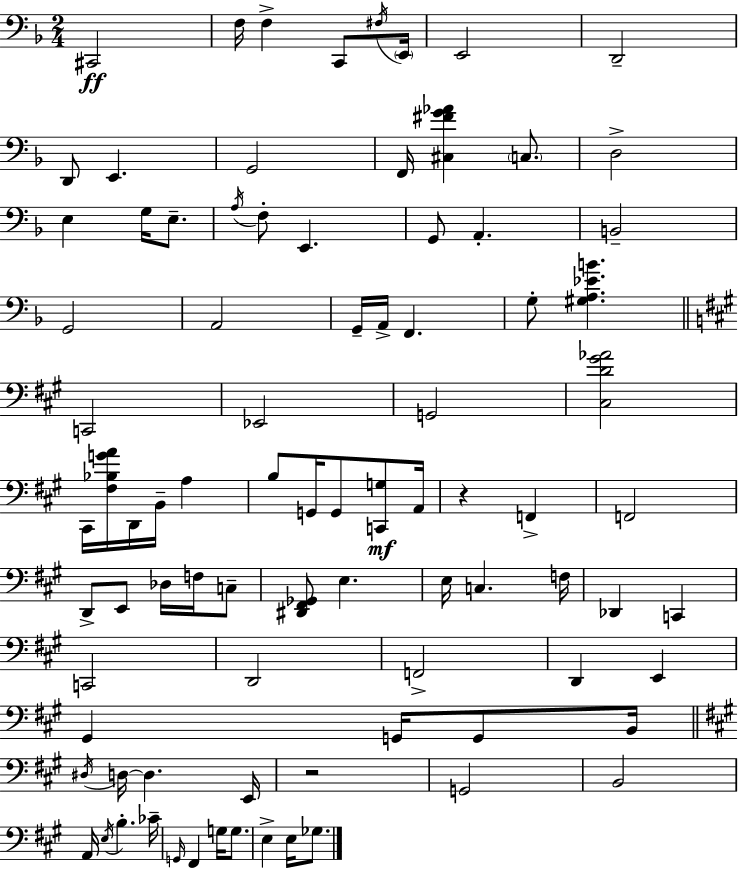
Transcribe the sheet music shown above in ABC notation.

X:1
T:
M:2/4
L:1/8
K:F clef=bass
!ff!^C,,4 | F,/2 !accent!F,2 C,, {/^F,/2} E,,/2 | E,,4 | !tenuto!D,,4 |
D,, E,,3 | G,,4 | F,,/2 [^C,^FG_A]2 =C,3/2 | !accent!D,4 |
E,2 G,/2 !tenuto!E,3/2 | {/A,/2} .F, E,,3 | G,, .A,,3 | !tenuto!=B,,4 |
G,,4 | A,,4 | !tenuto!G,,/2 !accent!A,,/2 F,,3 | .G, [^G,A,_E=B]3 ||
K:A clef=bass
=C,,4 | _E,,4 | =G,,4 | [C,DG_A]4 |
C,,/2 [F,_B,=GA]/2 D,,/2 !tenuto!=B,,/2 A,2 | B, =G,,/2 =G,, !mf![=C,,=G,] A,,/2 | z2 !accent!=F,,2 | =F,,4 |
!accent!D,, E,, _D,/2 =F,/2 !tenuto!=C, | [^D,,F,,_G,,] E,3 | E,/2 =C,3 =F,/2 | _D,,2 =C,,2 |
=C,,4 | D,,4 | !accent!=F,,4 | D,,2 E,,2 |
G,,2 =G,,/2 =G,, B,,/2 ||
K:A clef=bass
{/^D,/2} =D,/2- =D,3 E,,/2 | z4 | =G,,4 | B,,4 |
A,,/2 {/E,/2} .B,3 !tenuto!_C/2 | {=G,,/2} F,,2 =G,/2 =G,3/2 | !accent!E,2 E,/2 _G,3/2 |]